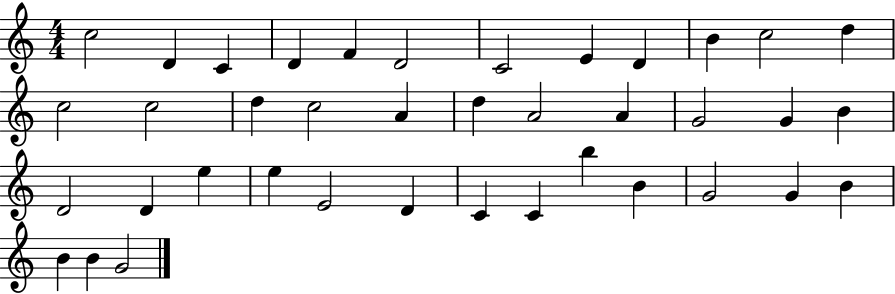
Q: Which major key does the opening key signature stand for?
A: C major